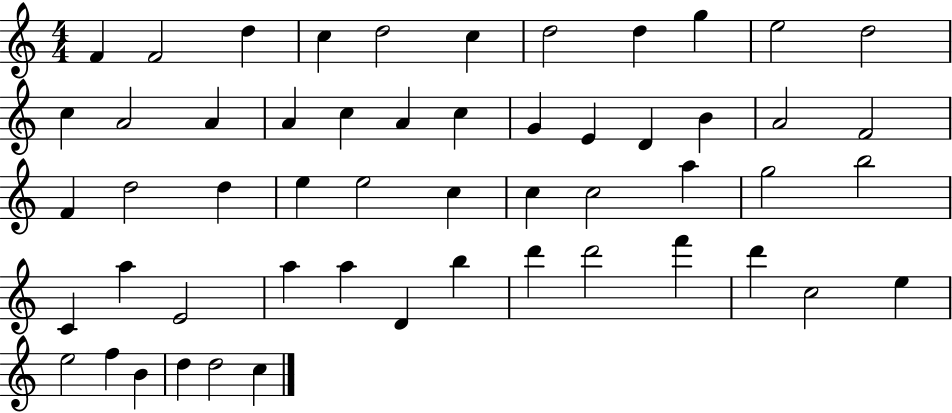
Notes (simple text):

F4/q F4/h D5/q C5/q D5/h C5/q D5/h D5/q G5/q E5/h D5/h C5/q A4/h A4/q A4/q C5/q A4/q C5/q G4/q E4/q D4/q B4/q A4/h F4/h F4/q D5/h D5/q E5/q E5/h C5/q C5/q C5/h A5/q G5/h B5/h C4/q A5/q E4/h A5/q A5/q D4/q B5/q D6/q D6/h F6/q D6/q C5/h E5/q E5/h F5/q B4/q D5/q D5/h C5/q